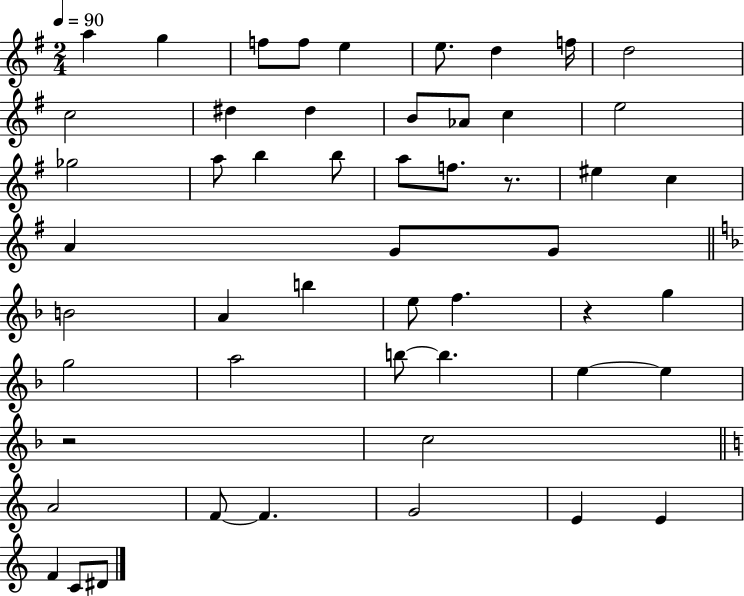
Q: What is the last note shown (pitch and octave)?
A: D#4